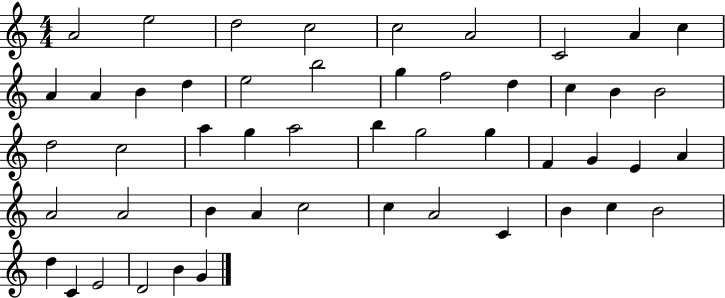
{
  \clef treble
  \numericTimeSignature
  \time 4/4
  \key c \major
  a'2 e''2 | d''2 c''2 | c''2 a'2 | c'2 a'4 c''4 | \break a'4 a'4 b'4 d''4 | e''2 b''2 | g''4 f''2 d''4 | c''4 b'4 b'2 | \break d''2 c''2 | a''4 g''4 a''2 | b''4 g''2 g''4 | f'4 g'4 e'4 a'4 | \break a'2 a'2 | b'4 a'4 c''2 | c''4 a'2 c'4 | b'4 c''4 b'2 | \break d''4 c'4 e'2 | d'2 b'4 g'4 | \bar "|."
}